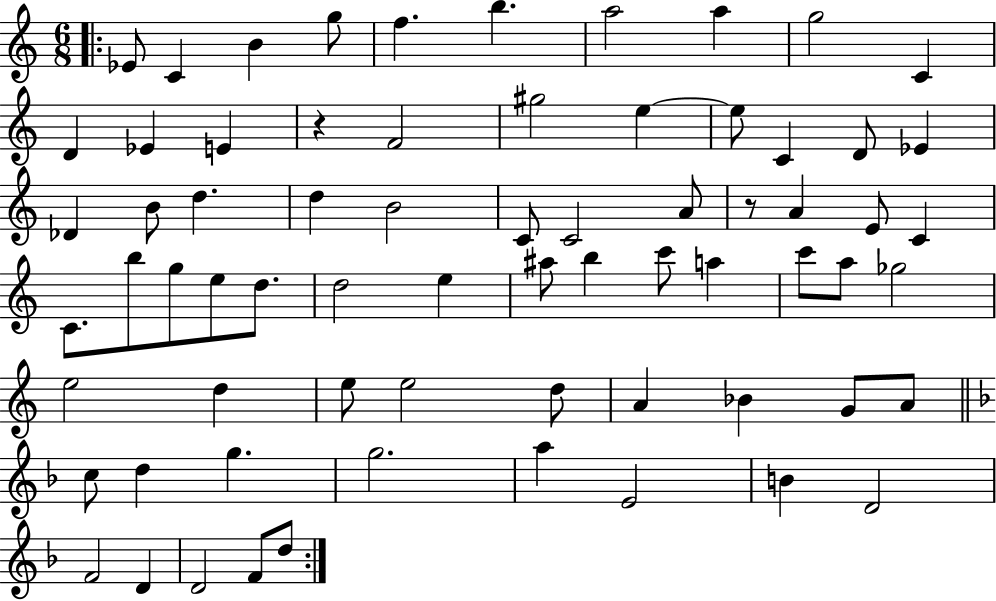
{
  \clef treble
  \numericTimeSignature
  \time 6/8
  \key c \major
  \repeat volta 2 { \bar ".|:" ees'8 c'4 b'4 g''8 | f''4. b''4. | a''2 a''4 | g''2 c'4 | \break d'4 ees'4 e'4 | r4 f'2 | gis''2 e''4~ | e''8 c'4 d'8 ees'4 | \break des'4 b'8 d''4. | d''4 b'2 | c'8 c'2 a'8 | r8 a'4 e'8 c'4 | \break c'8. b''8 g''8 e''8 d''8. | d''2 e''4 | ais''8 b''4 c'''8 a''4 | c'''8 a''8 ges''2 | \break e''2 d''4 | e''8 e''2 d''8 | a'4 bes'4 g'8 a'8 | \bar "||" \break \key f \major c''8 d''4 g''4. | g''2. | a''4 e'2 | b'4 d'2 | \break f'2 d'4 | d'2 f'8 d''8 | }
}